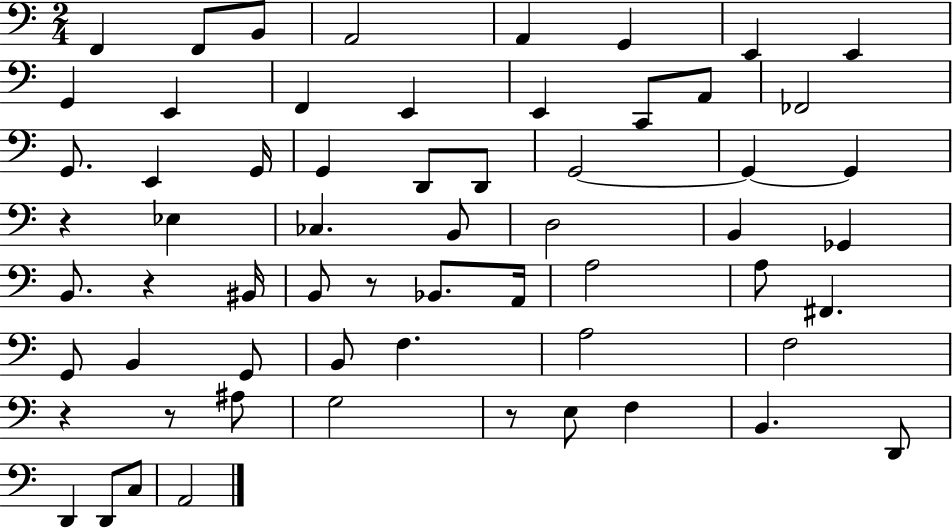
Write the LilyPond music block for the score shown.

{
  \clef bass
  \numericTimeSignature
  \time 2/4
  \key c \major
  f,4 f,8 b,8 | a,2 | a,4 g,4 | e,4 e,4 | \break g,4 e,4 | f,4 e,4 | e,4 c,8 a,8 | fes,2 | \break g,8. e,4 g,16 | g,4 d,8 d,8 | g,2~ | g,4~ g,4 | \break r4 ees4 | ces4. b,8 | d2 | b,4 ges,4 | \break b,8. r4 bis,16 | b,8 r8 bes,8. a,16 | a2 | a8 fis,4. | \break g,8 b,4 g,8 | b,8 f4. | a2 | f2 | \break r4 r8 ais8 | g2 | r8 e8 f4 | b,4. d,8 | \break d,4 d,8 c8 | a,2 | \bar "|."
}